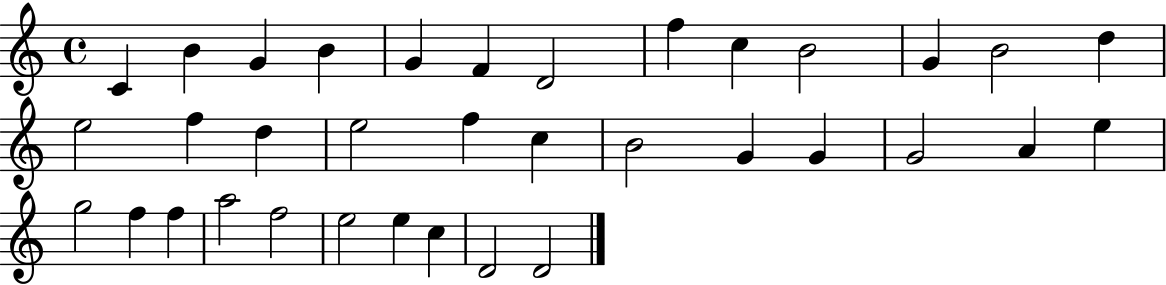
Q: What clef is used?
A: treble